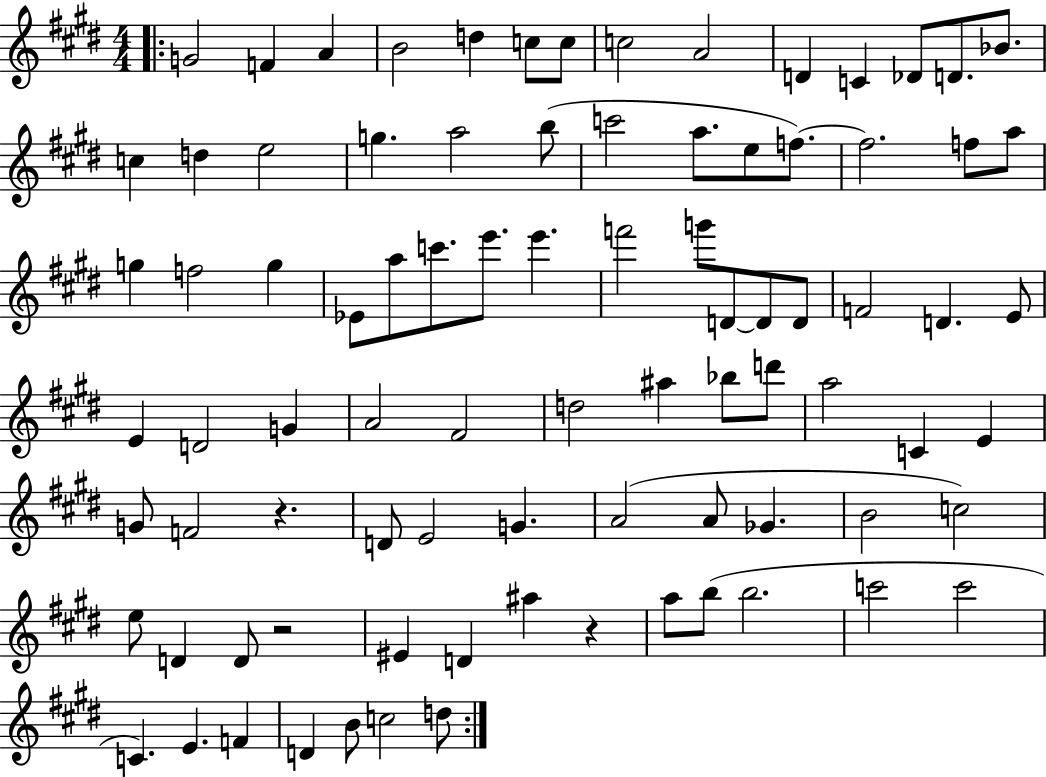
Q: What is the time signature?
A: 4/4